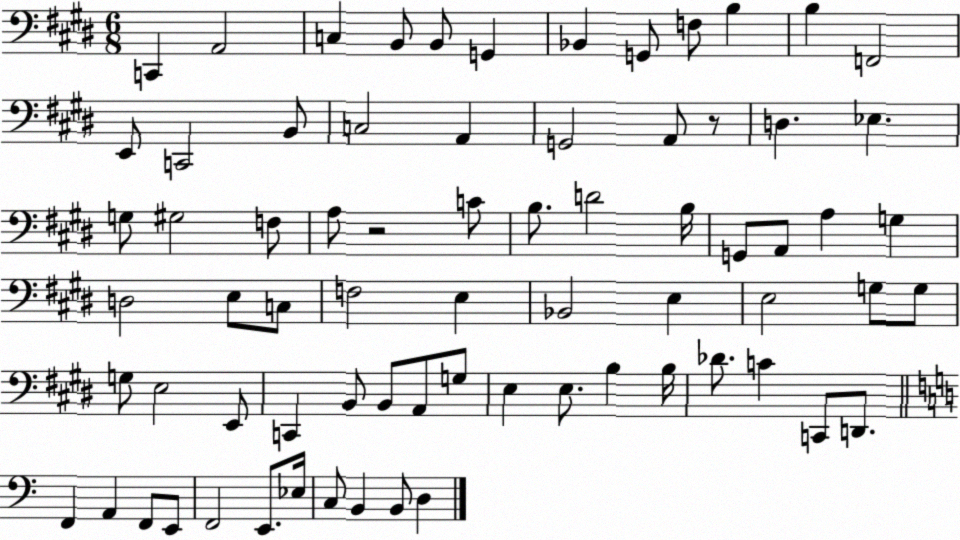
X:1
T:
M:6/8
L:1/8
K:E clef=bass
=C,,2 A,,4 | =C,2 B,, B,, =G,,2 | _B,,2 =G,, =F, =B,2 | B,2 =F,,4 |
E,, =C,,4 B,, | =C,4 A,,2 | =G,,4 A,, z | =D,3 _E,3 |
=G, ^G,4 =F, | A, z4 =C | B,3/2 =D4 B,/2 | =G,, A,, A,2 =G,2 |
=D,4 E, =C, | =F,4 E,2 | _B,,4 E,2 | E,4 =G, =G, |
=G, E,4 E,, | =C,,2 B,, B,, A,, =G, | E,2 E,3/2 B,2 B,/2 | _D3/2 =C2 =C,, =D,,3/2 ||
K:C clef=bass
F,,2 A,,2 F,, E,, | F,,4 E,,3/2 _E,/2 | C, B,,2 B,, D,2 |]